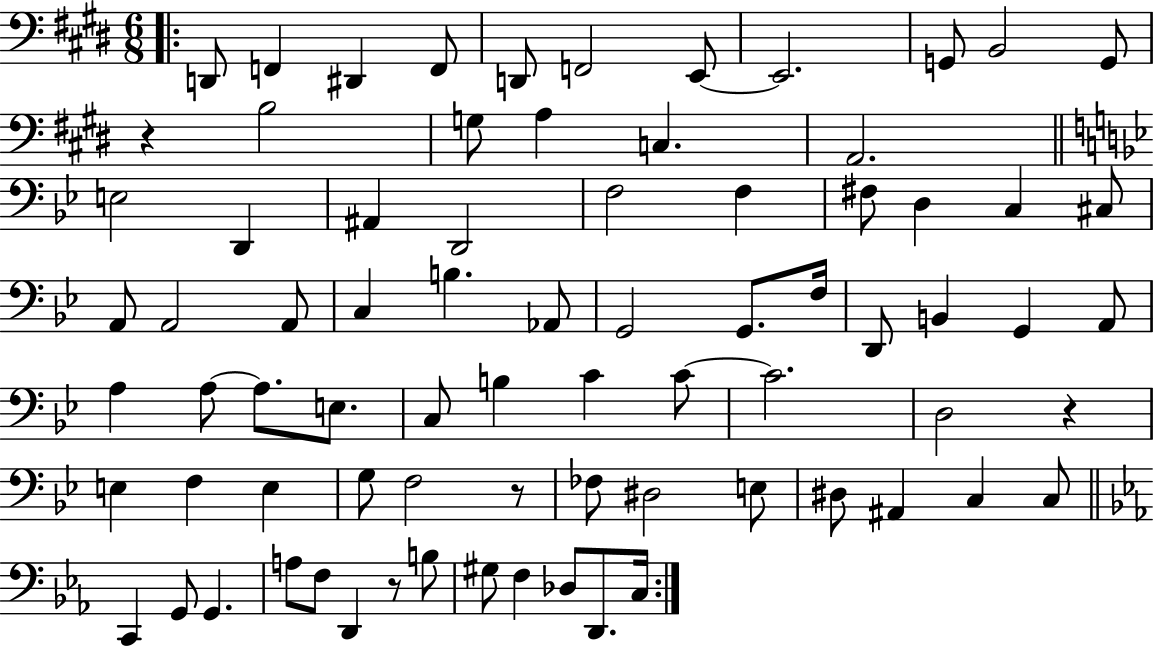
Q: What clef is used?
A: bass